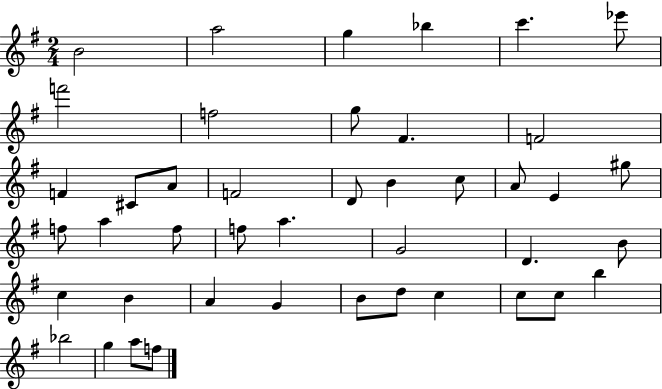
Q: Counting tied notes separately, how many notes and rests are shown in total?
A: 43